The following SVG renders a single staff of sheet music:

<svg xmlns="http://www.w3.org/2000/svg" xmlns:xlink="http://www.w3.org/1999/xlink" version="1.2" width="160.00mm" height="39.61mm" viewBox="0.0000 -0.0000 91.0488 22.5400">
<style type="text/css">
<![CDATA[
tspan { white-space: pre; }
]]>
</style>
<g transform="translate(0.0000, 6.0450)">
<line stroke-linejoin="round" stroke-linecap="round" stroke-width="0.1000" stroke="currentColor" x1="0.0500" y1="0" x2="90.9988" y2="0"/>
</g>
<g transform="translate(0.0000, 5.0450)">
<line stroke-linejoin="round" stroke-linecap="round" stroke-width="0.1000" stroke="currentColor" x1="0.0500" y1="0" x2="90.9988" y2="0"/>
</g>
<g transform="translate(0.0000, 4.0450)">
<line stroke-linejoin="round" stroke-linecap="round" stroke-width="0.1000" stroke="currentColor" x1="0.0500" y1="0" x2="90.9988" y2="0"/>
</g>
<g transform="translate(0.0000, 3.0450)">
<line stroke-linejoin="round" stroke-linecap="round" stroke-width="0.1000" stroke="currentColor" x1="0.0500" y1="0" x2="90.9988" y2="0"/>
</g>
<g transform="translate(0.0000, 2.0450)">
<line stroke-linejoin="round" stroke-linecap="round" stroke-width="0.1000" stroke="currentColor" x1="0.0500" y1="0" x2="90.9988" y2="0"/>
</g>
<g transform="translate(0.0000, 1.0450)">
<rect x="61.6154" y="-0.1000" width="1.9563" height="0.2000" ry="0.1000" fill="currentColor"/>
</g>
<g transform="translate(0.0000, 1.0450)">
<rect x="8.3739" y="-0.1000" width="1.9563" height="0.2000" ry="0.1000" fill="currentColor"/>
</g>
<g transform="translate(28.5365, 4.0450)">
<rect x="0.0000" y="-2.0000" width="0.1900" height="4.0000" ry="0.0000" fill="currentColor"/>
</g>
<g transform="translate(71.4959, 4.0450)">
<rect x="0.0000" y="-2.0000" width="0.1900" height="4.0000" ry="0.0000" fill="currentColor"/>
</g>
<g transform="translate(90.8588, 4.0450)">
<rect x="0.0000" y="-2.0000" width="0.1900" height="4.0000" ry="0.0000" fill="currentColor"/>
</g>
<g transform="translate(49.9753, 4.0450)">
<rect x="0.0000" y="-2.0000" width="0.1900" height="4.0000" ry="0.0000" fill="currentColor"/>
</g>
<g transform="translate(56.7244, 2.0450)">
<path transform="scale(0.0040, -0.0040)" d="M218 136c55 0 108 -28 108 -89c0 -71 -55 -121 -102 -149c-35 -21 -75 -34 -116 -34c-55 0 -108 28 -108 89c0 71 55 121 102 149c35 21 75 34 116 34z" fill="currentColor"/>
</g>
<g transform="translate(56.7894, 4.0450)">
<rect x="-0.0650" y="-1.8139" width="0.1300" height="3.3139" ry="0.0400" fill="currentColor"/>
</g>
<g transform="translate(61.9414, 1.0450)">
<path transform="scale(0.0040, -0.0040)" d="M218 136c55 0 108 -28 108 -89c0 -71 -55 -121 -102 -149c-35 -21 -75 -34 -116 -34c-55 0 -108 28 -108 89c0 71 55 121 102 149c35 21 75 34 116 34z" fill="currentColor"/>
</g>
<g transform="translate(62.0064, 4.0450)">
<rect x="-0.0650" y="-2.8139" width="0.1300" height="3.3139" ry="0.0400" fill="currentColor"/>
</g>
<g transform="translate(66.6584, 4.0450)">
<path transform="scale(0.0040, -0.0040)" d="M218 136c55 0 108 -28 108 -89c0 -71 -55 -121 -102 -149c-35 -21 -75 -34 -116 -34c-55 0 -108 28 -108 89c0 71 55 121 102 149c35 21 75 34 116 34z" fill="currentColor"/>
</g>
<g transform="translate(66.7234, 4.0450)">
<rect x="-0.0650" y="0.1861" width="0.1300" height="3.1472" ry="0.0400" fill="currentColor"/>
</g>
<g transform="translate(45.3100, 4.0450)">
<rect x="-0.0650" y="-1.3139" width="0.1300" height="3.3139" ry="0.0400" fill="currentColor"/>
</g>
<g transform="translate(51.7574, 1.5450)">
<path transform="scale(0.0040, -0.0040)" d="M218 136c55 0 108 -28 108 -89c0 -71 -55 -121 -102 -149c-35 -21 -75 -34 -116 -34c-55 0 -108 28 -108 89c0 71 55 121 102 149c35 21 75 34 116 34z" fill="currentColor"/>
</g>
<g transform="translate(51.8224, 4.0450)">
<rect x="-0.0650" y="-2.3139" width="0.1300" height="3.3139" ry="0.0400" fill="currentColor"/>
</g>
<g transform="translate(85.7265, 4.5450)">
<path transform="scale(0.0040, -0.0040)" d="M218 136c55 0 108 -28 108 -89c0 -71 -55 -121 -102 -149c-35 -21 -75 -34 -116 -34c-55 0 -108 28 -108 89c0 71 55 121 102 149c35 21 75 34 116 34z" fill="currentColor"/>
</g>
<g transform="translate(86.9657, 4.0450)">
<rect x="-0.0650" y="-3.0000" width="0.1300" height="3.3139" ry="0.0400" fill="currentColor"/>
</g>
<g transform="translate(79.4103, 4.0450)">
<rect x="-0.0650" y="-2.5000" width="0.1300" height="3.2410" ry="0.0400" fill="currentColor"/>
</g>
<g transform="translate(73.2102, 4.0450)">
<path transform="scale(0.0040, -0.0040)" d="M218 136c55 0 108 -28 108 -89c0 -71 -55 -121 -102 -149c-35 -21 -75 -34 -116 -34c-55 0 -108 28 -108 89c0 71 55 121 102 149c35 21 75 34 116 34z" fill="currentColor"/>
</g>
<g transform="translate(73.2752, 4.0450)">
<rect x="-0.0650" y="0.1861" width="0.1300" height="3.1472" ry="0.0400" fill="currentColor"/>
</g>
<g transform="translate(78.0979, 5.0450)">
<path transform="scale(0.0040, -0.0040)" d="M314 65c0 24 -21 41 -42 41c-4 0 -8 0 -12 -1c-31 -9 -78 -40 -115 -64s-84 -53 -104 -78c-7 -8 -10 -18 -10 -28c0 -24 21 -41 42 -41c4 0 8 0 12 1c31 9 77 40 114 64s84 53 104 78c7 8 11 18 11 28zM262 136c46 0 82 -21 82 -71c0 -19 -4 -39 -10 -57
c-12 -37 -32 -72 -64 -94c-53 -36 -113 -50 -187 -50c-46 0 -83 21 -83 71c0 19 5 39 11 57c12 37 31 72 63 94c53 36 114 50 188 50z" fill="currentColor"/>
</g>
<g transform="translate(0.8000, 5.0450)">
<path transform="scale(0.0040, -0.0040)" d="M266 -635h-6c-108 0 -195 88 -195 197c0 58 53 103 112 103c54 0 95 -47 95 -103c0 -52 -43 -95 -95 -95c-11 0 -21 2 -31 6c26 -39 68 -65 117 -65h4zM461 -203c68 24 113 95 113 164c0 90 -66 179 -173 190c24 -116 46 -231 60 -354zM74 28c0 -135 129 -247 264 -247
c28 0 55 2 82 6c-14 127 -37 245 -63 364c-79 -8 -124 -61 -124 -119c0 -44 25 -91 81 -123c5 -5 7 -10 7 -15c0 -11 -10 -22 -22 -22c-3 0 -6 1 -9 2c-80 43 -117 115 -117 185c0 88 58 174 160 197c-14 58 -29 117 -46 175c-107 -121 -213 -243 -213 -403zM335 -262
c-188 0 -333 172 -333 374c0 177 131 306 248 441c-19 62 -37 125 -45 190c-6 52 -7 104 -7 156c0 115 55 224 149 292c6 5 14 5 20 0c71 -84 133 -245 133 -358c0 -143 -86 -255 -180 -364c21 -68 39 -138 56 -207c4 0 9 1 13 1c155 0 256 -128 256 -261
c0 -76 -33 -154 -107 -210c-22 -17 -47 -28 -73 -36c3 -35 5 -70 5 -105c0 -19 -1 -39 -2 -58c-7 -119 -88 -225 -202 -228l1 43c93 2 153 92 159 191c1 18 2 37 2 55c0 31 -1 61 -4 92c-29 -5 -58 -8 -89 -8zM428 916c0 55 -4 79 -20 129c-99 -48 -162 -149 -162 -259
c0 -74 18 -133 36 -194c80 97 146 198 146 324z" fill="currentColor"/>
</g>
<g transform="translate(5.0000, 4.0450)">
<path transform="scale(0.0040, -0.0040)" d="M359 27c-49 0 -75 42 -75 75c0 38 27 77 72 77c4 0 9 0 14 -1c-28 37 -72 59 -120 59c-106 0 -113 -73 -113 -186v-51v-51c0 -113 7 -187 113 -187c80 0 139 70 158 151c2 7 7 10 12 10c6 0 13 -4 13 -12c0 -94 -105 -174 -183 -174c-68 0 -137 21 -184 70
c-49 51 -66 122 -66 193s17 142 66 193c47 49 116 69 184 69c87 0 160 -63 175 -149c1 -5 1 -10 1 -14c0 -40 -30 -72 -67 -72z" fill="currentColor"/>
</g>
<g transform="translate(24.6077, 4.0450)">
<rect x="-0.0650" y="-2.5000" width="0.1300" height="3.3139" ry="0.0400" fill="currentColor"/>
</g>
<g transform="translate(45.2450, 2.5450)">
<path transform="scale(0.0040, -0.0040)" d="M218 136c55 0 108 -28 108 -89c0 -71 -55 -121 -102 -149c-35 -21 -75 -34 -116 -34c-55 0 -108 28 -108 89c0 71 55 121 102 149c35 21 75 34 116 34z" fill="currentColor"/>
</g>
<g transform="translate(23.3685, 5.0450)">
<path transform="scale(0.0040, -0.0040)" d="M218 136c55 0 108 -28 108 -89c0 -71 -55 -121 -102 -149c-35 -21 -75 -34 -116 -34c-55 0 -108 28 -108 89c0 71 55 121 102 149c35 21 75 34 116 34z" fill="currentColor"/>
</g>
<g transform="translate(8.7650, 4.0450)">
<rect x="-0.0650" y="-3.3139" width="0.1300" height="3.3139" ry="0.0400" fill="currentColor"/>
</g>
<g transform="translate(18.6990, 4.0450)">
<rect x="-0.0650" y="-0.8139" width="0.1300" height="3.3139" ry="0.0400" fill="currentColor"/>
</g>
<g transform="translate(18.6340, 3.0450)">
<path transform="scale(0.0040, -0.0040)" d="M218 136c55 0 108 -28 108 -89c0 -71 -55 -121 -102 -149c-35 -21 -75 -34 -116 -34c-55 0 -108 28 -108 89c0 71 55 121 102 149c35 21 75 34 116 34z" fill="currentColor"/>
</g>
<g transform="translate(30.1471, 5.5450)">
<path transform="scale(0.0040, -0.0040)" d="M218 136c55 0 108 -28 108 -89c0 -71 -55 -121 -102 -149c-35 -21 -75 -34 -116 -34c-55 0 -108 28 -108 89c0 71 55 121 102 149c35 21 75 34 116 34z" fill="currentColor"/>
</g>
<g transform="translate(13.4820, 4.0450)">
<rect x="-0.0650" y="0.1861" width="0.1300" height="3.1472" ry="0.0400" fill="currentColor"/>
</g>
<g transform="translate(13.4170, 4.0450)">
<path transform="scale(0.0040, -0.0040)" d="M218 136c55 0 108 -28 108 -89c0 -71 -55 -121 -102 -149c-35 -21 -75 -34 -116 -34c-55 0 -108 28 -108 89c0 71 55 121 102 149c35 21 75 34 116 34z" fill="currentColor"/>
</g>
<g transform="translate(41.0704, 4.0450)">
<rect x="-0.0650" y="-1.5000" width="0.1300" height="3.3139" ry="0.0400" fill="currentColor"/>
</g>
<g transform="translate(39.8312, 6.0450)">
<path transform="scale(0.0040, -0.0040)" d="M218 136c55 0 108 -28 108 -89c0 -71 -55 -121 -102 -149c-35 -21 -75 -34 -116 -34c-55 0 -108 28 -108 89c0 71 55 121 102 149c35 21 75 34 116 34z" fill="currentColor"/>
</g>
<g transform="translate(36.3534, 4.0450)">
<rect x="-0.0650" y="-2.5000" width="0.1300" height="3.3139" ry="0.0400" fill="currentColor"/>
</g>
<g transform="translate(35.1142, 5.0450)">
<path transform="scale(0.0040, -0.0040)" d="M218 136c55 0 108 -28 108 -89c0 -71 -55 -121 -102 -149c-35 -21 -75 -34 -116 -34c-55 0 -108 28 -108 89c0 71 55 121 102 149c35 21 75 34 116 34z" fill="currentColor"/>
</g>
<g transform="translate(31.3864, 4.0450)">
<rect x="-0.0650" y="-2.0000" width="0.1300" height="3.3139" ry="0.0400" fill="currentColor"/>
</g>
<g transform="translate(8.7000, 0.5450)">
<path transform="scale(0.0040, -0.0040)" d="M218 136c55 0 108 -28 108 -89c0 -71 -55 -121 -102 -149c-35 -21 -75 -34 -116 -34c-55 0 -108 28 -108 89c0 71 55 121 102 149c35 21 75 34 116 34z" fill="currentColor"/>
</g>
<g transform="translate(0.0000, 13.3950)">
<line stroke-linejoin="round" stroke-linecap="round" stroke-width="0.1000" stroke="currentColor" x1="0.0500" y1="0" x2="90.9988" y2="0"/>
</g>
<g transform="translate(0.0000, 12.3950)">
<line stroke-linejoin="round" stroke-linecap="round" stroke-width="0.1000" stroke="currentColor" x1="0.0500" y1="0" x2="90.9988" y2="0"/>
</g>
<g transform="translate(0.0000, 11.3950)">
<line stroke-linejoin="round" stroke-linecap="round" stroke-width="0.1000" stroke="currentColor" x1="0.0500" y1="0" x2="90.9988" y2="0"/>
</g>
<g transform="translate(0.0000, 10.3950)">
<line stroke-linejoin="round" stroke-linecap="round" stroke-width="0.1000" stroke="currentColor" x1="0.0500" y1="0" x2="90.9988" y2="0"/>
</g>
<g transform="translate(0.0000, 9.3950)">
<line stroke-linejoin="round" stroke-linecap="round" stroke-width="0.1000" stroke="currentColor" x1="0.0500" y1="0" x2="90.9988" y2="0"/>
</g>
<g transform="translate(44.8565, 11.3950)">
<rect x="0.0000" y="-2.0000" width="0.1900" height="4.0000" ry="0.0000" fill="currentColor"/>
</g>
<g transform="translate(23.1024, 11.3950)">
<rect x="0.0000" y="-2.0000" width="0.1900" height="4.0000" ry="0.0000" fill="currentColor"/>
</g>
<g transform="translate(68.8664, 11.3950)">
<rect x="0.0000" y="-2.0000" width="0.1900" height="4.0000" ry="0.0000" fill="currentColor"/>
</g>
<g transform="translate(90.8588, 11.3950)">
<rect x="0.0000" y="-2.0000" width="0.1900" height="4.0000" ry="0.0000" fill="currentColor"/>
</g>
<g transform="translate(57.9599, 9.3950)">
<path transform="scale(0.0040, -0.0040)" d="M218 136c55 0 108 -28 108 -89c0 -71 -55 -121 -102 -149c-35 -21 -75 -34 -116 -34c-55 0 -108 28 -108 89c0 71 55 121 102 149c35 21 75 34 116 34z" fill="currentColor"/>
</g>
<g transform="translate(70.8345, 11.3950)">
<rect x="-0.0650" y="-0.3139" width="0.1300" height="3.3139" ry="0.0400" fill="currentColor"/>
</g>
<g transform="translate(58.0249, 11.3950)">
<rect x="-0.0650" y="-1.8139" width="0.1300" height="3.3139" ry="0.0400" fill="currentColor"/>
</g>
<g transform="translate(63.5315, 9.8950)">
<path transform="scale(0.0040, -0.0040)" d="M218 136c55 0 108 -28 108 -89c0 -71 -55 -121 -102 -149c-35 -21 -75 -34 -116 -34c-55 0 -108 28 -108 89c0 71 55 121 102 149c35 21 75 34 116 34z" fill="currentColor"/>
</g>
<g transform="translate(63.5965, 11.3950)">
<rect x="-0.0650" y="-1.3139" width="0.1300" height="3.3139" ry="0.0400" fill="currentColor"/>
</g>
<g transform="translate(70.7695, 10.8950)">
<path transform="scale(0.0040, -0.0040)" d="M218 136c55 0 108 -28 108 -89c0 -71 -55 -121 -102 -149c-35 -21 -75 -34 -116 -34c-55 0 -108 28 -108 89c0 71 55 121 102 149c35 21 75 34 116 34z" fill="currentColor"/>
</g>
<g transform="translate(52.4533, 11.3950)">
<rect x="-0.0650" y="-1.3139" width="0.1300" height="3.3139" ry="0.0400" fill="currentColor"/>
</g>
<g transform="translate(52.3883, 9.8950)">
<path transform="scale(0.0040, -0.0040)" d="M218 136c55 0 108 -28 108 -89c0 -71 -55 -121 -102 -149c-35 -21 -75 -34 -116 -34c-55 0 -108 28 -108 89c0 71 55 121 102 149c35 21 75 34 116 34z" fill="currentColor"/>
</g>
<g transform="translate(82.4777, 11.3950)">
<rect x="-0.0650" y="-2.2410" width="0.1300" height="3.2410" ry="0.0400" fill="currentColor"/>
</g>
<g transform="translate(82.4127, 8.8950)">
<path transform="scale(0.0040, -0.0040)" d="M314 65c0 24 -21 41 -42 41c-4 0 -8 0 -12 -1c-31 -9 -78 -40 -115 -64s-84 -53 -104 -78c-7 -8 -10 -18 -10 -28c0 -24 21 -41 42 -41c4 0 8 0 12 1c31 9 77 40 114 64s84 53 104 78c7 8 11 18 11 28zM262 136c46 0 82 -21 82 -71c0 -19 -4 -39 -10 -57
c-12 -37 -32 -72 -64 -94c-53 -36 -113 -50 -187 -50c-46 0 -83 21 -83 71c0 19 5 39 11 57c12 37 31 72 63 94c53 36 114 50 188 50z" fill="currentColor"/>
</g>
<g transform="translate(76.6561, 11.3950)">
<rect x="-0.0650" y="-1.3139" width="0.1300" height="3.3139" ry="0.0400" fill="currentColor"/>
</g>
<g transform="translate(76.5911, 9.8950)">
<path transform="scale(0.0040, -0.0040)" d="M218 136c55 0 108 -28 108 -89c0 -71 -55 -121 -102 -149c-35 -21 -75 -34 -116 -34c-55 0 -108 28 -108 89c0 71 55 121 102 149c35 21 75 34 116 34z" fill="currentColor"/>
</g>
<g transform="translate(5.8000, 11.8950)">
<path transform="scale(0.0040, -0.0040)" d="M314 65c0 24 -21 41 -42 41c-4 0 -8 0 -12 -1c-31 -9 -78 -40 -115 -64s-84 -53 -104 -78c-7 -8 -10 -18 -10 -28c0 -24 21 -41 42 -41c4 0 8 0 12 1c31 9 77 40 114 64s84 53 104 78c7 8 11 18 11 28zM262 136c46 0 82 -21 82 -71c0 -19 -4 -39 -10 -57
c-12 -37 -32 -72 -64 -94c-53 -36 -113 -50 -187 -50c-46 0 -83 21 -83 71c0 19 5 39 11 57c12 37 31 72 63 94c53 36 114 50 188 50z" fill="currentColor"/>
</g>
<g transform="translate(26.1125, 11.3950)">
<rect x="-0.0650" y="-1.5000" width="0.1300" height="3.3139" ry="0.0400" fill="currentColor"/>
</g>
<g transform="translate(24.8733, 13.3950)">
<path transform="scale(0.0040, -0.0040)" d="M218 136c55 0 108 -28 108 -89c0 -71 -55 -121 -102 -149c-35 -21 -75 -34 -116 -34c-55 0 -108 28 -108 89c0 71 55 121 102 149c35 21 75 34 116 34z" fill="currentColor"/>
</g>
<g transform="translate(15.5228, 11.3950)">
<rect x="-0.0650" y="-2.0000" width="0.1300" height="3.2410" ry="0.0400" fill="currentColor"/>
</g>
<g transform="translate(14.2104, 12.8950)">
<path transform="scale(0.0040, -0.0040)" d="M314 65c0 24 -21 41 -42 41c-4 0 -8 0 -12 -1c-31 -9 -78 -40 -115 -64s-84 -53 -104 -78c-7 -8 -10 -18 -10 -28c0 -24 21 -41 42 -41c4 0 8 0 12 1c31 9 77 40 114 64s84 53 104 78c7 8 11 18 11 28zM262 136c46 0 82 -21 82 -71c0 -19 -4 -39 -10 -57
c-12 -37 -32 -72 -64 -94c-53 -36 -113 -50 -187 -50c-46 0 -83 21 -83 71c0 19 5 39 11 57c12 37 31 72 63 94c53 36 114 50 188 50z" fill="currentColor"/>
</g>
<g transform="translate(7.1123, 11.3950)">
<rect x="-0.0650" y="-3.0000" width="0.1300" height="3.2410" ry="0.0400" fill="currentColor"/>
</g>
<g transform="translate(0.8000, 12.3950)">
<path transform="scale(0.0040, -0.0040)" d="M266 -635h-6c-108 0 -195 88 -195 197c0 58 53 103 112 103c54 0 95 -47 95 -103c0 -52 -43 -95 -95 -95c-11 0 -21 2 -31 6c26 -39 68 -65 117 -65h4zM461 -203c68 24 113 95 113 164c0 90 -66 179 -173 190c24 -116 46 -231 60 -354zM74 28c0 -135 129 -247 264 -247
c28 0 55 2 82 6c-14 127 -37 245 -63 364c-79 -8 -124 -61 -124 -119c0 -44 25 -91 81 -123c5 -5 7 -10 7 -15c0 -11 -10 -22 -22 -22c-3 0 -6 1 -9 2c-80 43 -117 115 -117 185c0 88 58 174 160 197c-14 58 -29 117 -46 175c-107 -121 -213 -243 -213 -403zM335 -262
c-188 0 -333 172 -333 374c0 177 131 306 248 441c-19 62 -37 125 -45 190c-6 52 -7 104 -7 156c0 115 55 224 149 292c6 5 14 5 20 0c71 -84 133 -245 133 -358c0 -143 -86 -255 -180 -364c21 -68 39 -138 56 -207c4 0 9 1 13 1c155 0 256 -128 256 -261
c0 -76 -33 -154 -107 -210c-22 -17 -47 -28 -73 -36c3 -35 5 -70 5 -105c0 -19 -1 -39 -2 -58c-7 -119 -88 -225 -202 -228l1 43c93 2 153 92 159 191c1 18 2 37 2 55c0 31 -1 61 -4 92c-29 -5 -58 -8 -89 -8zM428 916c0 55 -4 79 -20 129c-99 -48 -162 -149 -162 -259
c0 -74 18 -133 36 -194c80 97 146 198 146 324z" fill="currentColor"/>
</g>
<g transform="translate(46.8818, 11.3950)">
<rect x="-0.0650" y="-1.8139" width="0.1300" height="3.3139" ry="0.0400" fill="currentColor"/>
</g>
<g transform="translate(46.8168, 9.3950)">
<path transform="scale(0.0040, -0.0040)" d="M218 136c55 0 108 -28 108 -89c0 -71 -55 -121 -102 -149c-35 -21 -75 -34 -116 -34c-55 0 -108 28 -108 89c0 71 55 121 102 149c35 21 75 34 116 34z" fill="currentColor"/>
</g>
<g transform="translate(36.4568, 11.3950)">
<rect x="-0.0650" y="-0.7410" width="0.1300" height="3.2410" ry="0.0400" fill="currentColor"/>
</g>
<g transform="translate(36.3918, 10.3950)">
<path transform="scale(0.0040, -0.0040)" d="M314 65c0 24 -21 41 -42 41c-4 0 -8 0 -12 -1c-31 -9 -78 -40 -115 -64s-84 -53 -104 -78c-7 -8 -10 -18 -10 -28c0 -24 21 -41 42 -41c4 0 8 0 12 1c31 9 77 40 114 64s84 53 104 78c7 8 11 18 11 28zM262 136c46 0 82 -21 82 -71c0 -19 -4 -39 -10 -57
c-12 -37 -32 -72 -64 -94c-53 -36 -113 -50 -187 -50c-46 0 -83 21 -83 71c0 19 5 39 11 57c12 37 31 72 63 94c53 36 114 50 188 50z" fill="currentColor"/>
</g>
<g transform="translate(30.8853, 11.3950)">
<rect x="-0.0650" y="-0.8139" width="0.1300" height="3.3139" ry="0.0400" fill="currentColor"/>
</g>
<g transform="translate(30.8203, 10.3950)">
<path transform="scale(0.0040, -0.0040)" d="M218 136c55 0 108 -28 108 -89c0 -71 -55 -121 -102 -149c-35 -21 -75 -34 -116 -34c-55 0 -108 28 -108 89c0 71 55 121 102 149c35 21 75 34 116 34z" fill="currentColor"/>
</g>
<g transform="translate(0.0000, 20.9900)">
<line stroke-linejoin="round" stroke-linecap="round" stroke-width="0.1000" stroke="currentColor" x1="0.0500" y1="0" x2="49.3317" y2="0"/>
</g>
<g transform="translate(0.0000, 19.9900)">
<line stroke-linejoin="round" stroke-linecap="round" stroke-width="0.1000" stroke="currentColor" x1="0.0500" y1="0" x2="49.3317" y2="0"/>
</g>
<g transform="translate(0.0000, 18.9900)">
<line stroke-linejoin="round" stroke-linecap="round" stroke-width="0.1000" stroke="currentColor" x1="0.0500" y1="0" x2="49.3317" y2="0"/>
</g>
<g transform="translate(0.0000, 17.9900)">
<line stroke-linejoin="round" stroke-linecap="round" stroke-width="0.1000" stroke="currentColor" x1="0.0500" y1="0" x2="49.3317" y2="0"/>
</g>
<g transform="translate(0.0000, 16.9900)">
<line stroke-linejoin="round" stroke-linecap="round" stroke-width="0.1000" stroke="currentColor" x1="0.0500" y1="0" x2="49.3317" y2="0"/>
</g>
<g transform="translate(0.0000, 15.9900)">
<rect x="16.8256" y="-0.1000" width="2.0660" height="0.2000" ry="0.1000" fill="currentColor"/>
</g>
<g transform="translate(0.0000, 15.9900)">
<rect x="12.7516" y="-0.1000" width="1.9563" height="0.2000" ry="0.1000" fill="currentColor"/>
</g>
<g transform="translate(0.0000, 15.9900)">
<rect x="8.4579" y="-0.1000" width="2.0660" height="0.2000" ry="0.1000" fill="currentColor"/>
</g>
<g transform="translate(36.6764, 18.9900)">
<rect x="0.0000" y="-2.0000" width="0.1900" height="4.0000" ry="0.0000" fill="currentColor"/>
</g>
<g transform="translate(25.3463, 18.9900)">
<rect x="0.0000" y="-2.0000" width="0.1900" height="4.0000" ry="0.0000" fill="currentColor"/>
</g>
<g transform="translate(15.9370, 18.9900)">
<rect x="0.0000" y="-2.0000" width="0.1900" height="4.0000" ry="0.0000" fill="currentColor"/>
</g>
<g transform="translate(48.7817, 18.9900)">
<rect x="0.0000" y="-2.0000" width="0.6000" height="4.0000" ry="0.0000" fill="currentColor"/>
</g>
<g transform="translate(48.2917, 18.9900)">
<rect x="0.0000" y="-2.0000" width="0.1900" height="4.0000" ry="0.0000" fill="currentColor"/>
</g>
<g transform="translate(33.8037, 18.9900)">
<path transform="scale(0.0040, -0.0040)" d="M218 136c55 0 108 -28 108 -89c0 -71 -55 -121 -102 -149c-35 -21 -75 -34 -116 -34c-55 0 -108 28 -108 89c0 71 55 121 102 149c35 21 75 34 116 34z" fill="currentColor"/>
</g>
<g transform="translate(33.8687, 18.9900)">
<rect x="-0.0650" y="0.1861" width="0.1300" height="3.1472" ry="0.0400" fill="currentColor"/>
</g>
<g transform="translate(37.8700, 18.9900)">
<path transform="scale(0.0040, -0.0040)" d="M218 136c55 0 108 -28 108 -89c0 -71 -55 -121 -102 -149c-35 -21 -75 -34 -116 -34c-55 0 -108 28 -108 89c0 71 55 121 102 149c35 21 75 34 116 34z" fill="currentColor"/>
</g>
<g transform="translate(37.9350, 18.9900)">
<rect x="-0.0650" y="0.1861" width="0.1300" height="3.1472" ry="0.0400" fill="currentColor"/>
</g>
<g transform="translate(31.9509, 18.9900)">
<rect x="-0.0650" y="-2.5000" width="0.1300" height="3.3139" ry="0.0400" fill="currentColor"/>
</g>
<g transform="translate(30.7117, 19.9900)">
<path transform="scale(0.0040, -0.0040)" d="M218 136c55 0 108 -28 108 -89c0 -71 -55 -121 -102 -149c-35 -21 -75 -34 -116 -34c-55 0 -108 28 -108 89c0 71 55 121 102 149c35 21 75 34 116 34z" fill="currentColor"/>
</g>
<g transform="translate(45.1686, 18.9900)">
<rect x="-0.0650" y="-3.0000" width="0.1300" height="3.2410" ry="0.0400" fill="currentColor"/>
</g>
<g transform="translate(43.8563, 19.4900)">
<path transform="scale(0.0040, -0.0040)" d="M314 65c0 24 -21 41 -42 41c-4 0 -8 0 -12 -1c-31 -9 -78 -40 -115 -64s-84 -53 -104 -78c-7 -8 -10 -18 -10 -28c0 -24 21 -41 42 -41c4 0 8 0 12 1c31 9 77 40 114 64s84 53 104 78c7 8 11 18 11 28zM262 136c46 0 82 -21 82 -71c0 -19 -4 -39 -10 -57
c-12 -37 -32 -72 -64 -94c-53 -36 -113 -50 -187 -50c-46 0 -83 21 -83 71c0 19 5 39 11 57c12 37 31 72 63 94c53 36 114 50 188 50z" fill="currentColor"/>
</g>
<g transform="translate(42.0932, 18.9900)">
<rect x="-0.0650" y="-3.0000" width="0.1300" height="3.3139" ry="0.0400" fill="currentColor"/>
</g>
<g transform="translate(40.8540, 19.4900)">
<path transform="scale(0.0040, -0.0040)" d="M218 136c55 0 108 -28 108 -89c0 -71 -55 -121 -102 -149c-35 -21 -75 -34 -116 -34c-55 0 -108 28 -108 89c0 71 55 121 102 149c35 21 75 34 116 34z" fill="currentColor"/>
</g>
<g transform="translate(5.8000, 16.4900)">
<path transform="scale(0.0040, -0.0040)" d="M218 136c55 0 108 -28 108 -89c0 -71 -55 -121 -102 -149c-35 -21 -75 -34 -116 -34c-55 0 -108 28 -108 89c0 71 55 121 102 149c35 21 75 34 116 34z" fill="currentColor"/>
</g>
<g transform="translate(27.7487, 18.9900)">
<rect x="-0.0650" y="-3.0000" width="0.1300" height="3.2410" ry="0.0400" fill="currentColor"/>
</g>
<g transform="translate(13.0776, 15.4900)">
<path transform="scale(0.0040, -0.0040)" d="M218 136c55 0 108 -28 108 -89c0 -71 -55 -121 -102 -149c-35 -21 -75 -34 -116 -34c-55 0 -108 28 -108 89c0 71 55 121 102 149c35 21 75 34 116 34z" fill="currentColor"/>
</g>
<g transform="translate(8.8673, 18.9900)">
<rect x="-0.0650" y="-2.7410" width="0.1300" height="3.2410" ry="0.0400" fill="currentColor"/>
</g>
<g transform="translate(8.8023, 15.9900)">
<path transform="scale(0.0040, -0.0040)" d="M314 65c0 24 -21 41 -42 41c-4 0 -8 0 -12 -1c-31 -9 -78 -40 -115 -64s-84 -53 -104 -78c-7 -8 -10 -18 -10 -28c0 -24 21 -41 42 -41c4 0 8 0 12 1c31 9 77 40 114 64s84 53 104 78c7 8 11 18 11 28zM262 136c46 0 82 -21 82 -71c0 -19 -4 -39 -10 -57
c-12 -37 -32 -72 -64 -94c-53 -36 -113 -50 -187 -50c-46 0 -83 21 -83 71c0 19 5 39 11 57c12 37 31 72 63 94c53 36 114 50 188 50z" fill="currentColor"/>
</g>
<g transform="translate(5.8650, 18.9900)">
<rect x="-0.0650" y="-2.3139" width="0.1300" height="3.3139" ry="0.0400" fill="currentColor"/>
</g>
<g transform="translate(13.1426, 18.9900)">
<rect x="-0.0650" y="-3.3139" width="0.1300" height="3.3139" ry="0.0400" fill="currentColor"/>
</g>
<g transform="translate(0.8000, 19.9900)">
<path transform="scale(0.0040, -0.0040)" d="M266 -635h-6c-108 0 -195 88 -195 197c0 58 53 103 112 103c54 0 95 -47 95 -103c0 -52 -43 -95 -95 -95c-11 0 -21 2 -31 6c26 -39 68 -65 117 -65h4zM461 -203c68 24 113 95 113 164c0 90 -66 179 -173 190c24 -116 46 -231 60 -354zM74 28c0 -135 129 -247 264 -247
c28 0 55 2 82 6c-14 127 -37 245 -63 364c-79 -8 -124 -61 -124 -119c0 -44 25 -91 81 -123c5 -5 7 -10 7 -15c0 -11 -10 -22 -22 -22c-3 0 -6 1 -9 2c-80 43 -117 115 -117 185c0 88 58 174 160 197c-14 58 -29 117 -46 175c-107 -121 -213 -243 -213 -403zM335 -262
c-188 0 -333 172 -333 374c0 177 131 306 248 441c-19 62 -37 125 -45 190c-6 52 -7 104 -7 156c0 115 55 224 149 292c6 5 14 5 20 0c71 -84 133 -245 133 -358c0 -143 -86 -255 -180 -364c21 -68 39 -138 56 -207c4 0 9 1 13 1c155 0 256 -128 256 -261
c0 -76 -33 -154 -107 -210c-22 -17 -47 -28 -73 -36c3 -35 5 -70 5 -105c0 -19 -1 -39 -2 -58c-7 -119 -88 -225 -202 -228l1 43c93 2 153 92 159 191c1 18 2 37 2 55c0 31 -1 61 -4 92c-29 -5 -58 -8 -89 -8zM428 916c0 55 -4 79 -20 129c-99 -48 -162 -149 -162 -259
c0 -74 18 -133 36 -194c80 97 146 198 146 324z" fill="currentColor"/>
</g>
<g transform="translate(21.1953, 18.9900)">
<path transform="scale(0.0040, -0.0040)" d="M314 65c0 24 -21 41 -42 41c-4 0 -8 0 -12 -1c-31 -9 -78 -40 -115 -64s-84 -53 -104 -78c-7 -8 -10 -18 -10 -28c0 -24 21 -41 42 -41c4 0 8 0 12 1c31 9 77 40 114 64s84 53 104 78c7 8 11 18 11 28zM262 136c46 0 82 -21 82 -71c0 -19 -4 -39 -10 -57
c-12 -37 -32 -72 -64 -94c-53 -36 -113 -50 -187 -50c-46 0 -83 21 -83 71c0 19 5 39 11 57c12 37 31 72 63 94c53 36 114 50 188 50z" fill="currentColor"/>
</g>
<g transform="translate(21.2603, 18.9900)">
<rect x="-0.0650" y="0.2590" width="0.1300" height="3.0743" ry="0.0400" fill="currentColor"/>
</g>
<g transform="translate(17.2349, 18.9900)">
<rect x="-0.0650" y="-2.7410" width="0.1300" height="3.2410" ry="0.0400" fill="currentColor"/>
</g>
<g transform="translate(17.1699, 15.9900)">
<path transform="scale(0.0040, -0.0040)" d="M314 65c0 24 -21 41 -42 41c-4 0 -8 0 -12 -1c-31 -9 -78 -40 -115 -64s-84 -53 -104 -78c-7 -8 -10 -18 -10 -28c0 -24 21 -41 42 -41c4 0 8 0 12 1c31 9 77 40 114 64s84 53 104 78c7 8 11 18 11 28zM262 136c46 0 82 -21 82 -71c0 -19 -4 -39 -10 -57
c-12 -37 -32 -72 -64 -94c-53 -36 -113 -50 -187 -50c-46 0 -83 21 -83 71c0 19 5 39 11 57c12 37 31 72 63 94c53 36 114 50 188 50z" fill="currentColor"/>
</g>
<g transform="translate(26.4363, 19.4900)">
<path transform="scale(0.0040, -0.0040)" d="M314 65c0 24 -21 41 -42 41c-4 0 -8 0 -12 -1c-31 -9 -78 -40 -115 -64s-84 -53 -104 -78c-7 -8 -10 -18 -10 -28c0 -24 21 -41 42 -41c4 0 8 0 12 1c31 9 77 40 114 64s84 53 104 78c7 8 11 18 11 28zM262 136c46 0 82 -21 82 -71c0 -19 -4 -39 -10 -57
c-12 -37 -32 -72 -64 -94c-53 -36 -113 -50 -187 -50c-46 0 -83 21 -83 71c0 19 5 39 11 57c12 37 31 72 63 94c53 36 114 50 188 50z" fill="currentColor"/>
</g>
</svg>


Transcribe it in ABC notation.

X:1
T:
M:C
L:1/8
K:C
b2 B2 d2 G2 | F2 G2 E2 e2 | g2 f2 a2 B2 | B2 G4 A2 |
A4 F4 | E2 d2 d4 | f2 e2 f2 e2 | c2 e2 g4 |
g2 a4 b2 | a4 B4 | A4 G2 B2 | B2 A2 A4 |]